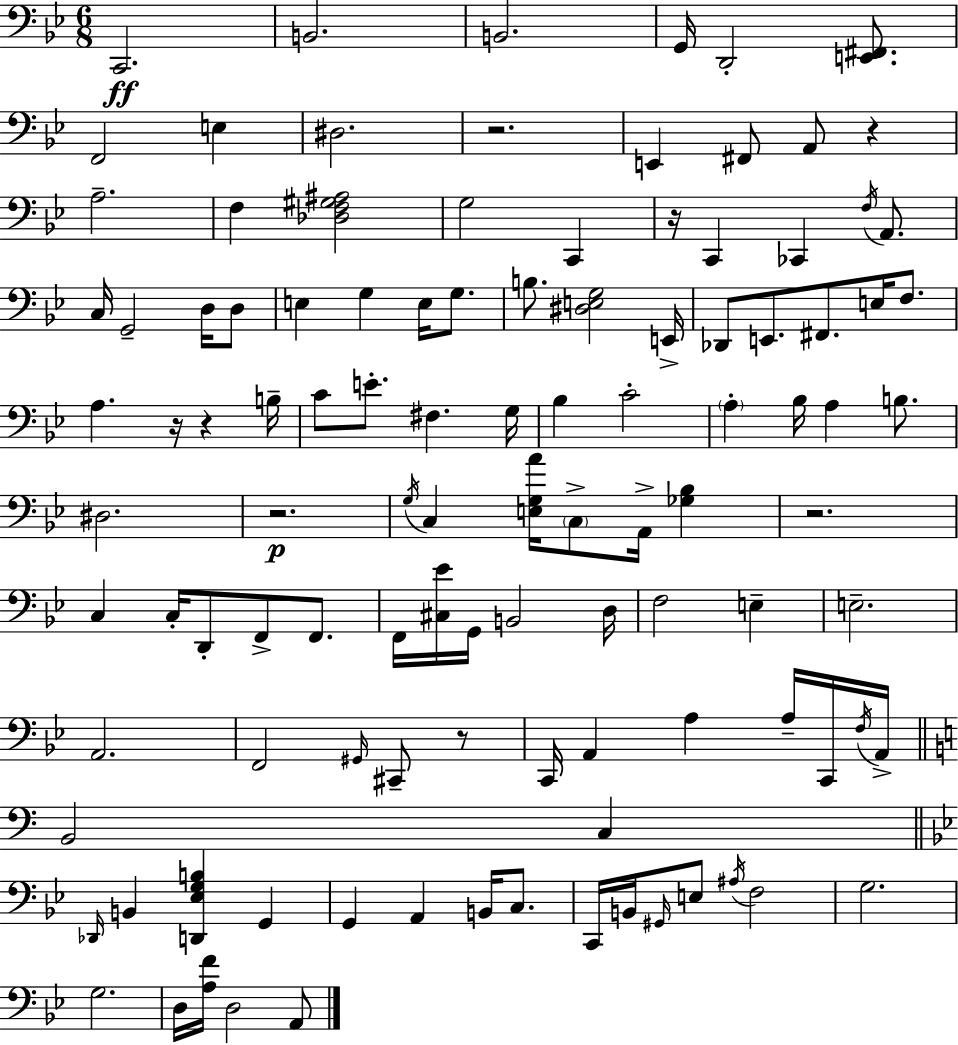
C2/h. B2/h. B2/h. G2/s D2/h [E2,F#2]/e. F2/h E3/q D#3/h. R/h. E2/q F#2/e A2/e R/q A3/h. F3/q [Db3,F3,G#3,A#3]/h G3/h C2/q R/s C2/q Cb2/q {F3/s} A2/e. C3/s G2/h D3/s D3/e E3/q G3/q E3/s G3/e. B3/e. [D#3,E3,G3]/h E2/s Db2/e E2/e. F#2/e. E3/s F3/e. A3/q. R/s R/q B3/s C4/e E4/e. F#3/q. G3/s Bb3/q C4/h A3/q Bb3/s A3/q B3/e. D#3/h. R/h. {G3/s} C3/q [E3,G3,A4]/s C3/e A2/s [Gb3,Bb3]/q R/h. C3/q C3/s D2/e F2/e F2/e. F2/s [C#3,Eb4]/s G2/s B2/h D3/s F3/h E3/q E3/h. A2/h. F2/h {G#2/s} C#2/e R/e C2/s A2/q A3/q A3/s C2/s {F3/s} A2/s B2/h C3/q {Db2/s} B2/q [D2,Eb3,G3,B3]/q G2/q G2/q A2/q B2/s C3/e. C2/s B2/s {G#2/s} E3/e {A#3/s} F3/h G3/h. G3/h. D3/s [A3,F4]/s D3/h A2/e